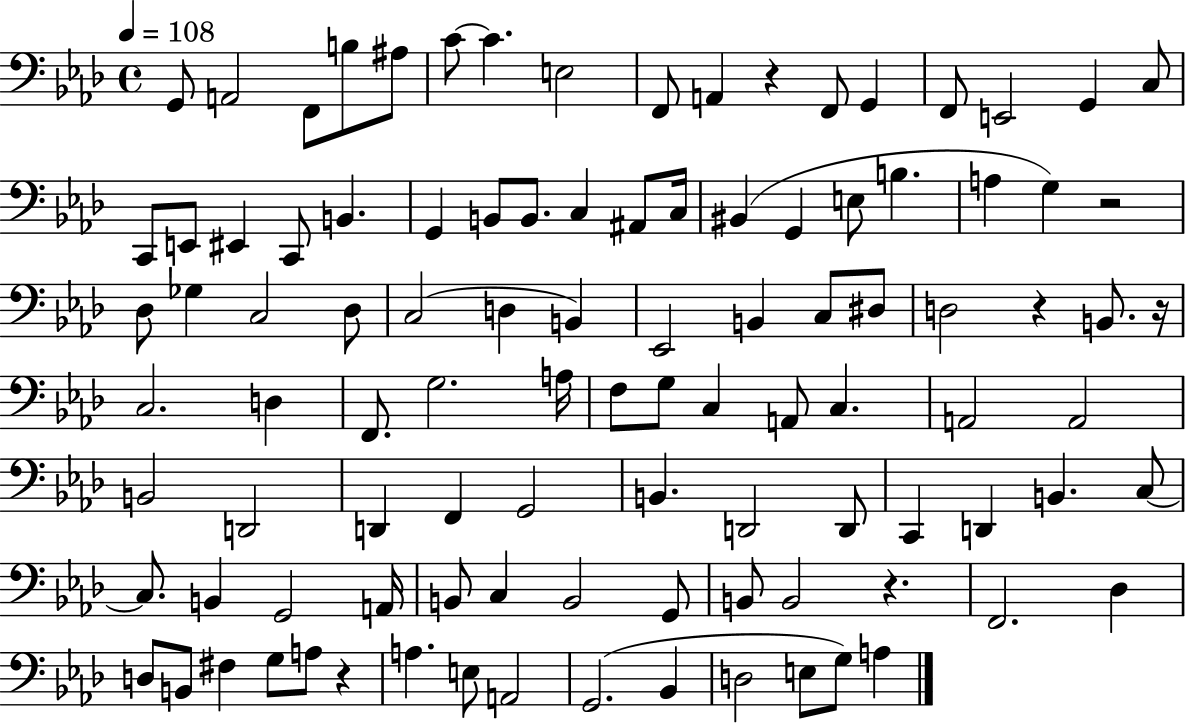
G2/e A2/h F2/e B3/e A#3/e C4/e C4/q. E3/h F2/e A2/q R/q F2/e G2/q F2/e E2/h G2/q C3/e C2/e E2/e E#2/q C2/e B2/q. G2/q B2/e B2/e. C3/q A#2/e C3/s B#2/q G2/q E3/e B3/q. A3/q G3/q R/h Db3/e Gb3/q C3/h Db3/e C3/h D3/q B2/q Eb2/h B2/q C3/e D#3/e D3/h R/q B2/e. R/s C3/h. D3/q F2/e. G3/h. A3/s F3/e G3/e C3/q A2/e C3/q. A2/h A2/h B2/h D2/h D2/q F2/q G2/h B2/q. D2/h D2/e C2/q D2/q B2/q. C3/e C3/e. B2/q G2/h A2/s B2/e C3/q B2/h G2/e B2/e B2/h R/q. F2/h. Db3/q D3/e B2/e F#3/q G3/e A3/e R/q A3/q. E3/e A2/h G2/h. Bb2/q D3/h E3/e G3/e A3/q